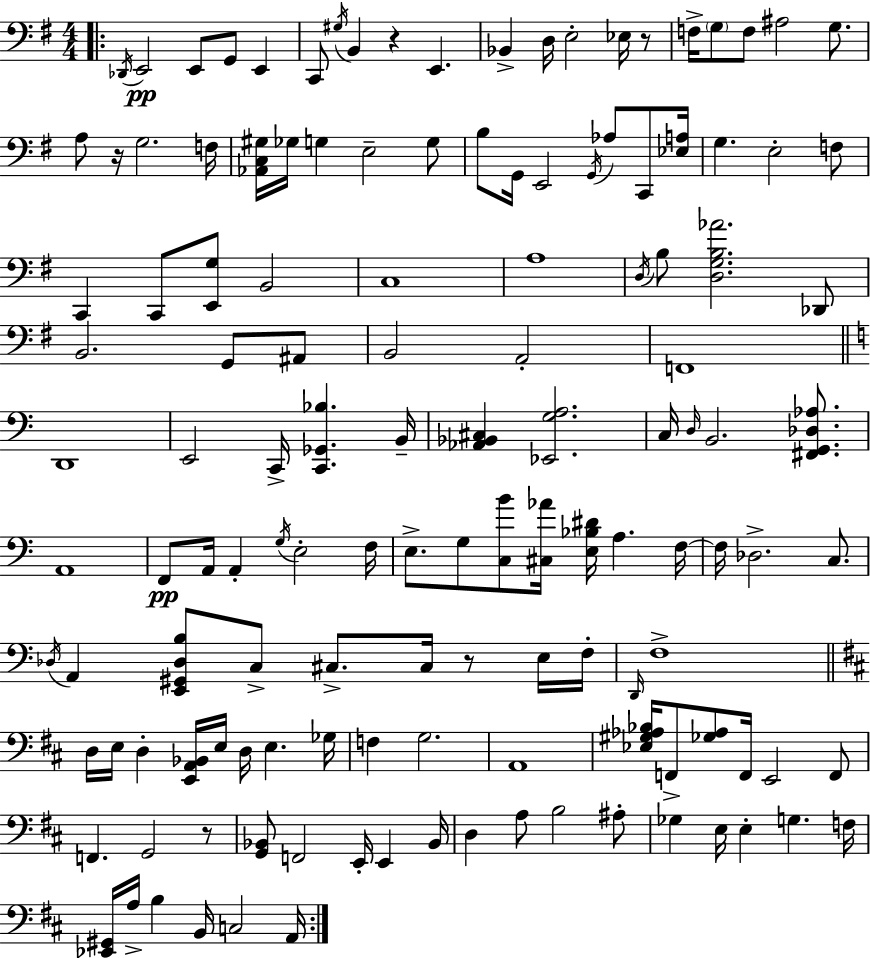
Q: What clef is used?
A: bass